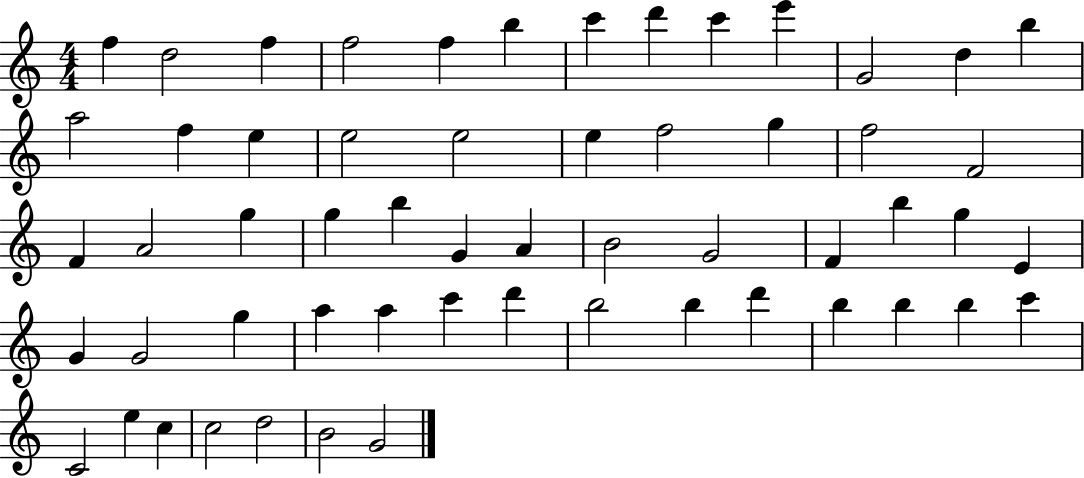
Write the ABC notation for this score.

X:1
T:
M:4/4
L:1/8
K:C
f2 d4 f2 | f4 f2 b2 | c'2 d'2 c'2 e'2 | G4 d2 b2 |
a4 f2 e2 | e4 e4 | e2 f4 g2 | f4 F4 |
F2 A4 g2 | g2 b2 G2 A2 | B4 G4 | F2 b2 g2 E2 |
G2 G4 g2 | a2 a2 c'2 d'2 | b4 b2 d'2 | b2 b2 b2 c'2 |
C4 e2 c2 | c4 d4 | B4 G4 |]